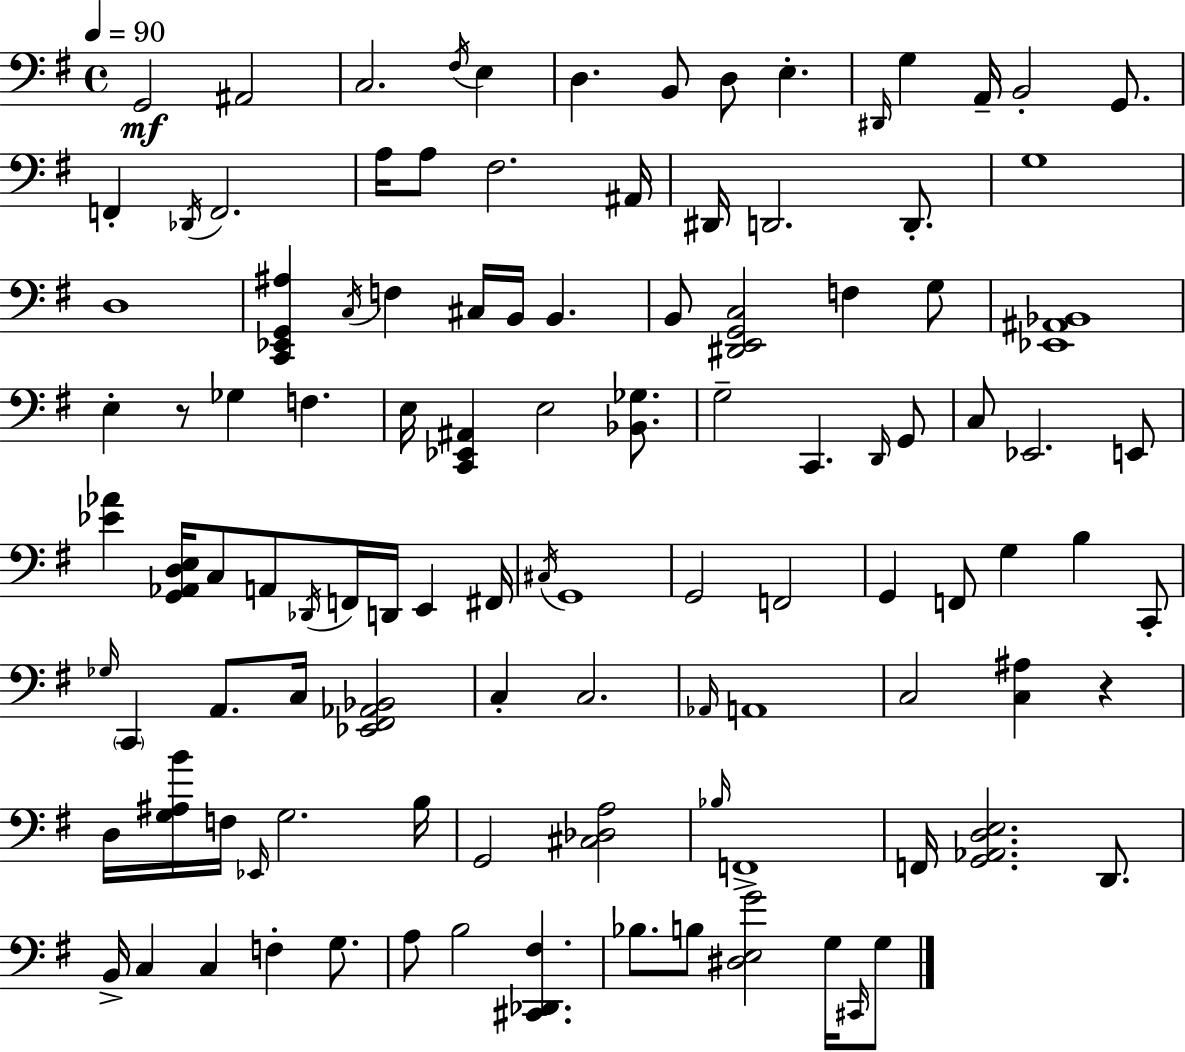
G2/h A#2/h C3/h. {F#3/s} E3/q D3/q. B2/e D3/e E3/q. {D#2/s} G3/q A2/s B2/h G2/e. F2/q {Db2/s} F2/h. A3/s A3/e F#3/h. A#2/s D#2/s D2/h. D2/e. G3/w D3/w [C2,Eb2,G2,A#3]/q {C3/s} F3/q C#3/s B2/s B2/q. B2/e [D#2,E2,G2,C3]/h F3/q G3/e [Eb2,A#2,Bb2]/w E3/q R/e Gb3/q F3/q. E3/s [C2,Eb2,A#2]/q E3/h [Bb2,Gb3]/e. G3/h C2/q. {D2/s} G2/e C3/e Eb2/h. E2/e [Eb4,Ab4]/q [G2,Ab2,D3,E3]/s C3/e A2/e {Db2/s} F2/s D2/s E2/q F#2/s {C#3/s} G2/w G2/h F2/h G2/q F2/e G3/q B3/q C2/e {Gb3/s} C2/q A2/e. C3/s [Eb2,F#2,Ab2,Bb2]/h C3/q C3/h. {Ab2/s} A2/w C3/h [C3,A#3]/q R/q D3/s [G3,A#3,B4]/s F3/s {Eb2/s} G3/h. B3/s G2/h [C#3,Db3,A3]/h {Bb3/s} F2/w F2/s [G2,Ab2,D3,E3]/h. D2/e. B2/s C3/q C3/q F3/q G3/e. A3/e B3/h [C#2,Db2,F#3]/q. Bb3/e. B3/e [D#3,E3,G4]/h G3/s {C#2/s} G3/e